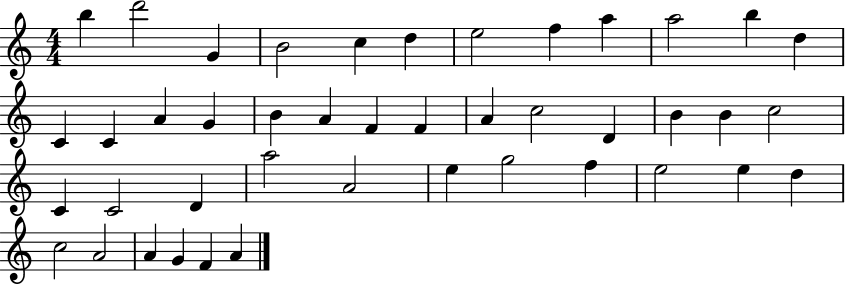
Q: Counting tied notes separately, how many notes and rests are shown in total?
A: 43